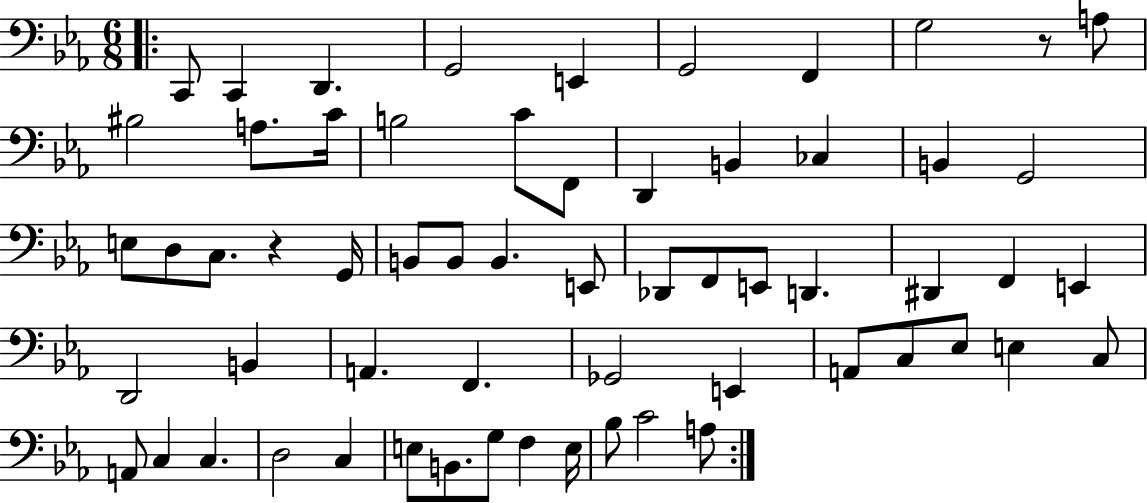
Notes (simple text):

C2/e C2/q D2/q. G2/h E2/q G2/h F2/q G3/h R/e A3/e B#3/h A3/e. C4/s B3/h C4/e F2/e D2/q B2/q Cb3/q B2/q G2/h E3/e D3/e C3/e. R/q G2/s B2/e B2/e B2/q. E2/e Db2/e F2/e E2/e D2/q. D#2/q F2/q E2/q D2/h B2/q A2/q. F2/q. Gb2/h E2/q A2/e C3/e Eb3/e E3/q C3/e A2/e C3/q C3/q. D3/h C3/q E3/e B2/e. G3/e F3/q E3/s Bb3/e C4/h A3/e